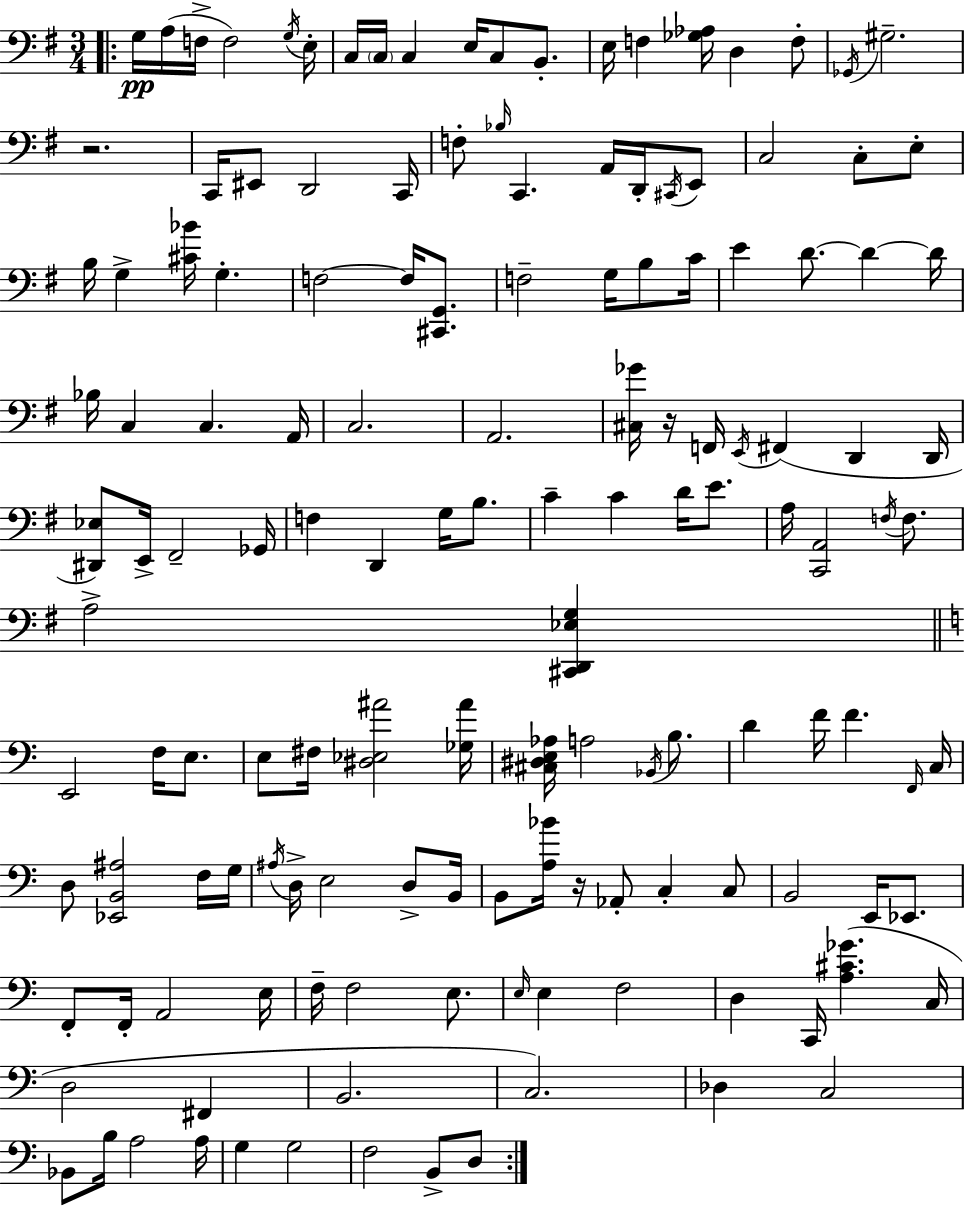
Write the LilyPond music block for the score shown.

{
  \clef bass
  \numericTimeSignature
  \time 3/4
  \key g \major
  \repeat volta 2 { \bar ".|:" g16\pp a16( f16-> f2) \acciaccatura { g16 } e16-. | c16 \parenthesize c16 c4 e16 c8 b,8.-. | e16 f4 <ges aes>16 d4 f8-. | \acciaccatura { ges,16 } gis2.-- | \break r2. | c,16 eis,8 d,2 c,16 | f8-. \grace { bes16 } c,4. a,16 d,16-. \acciaccatura { cis,16 } e,8 | c2 c8-. e8-. | \break b16 g4-> <cis' bes'>16 g4.-. | f2~ f16 <cis, g,>8. | f2-- g16 b8 c'16 | e'4 d'8.~ d'4~ d'16 | \break bes16 c4 c4. a,16 | c2. | a,2. | <cis ges'>16 r16 f,16 \acciaccatura { e,16 } fis,4( d,4 d,16 | \break <dis, ees>8) e,16-> fis,2-- ges,16 | f4 d,4 g16 b8. | c'4-- c'4 d'16 e'8. | a16 <c, a,>2 \acciaccatura { f16 } f8. | \break a2-> <cis, d, ees g>4 | \bar "||" \break \key c \major e,2 f16 e8. | e8 fis16 <dis ees ais'>2 <ges ais'>16 | <cis dis e aes>16 a2 \acciaccatura { bes,16 } b8. | d'4 f'16 f'4. \grace { f,16 } c16 | \break d8 <ees, b, ais>2 f16 g16 | \acciaccatura { ais16 } d16-> e2 d8-> b,16 | b,8 <a bes'>16 r16 aes,8-. c4-. c8 | b,2 e,16 ees,8. | \break f,8-. f,16-. a,2 e16 | f16-- f2 e8. | \grace { e16 } e4 f2 | d4 c,16 <a cis' ges'>4.( c16 | \break d2 fis,4 | b,2. | c2.) | des4 c2 | \break bes,8 b16 a2 a16 | g4 g2 | f2 b,8-> d8 | }
}